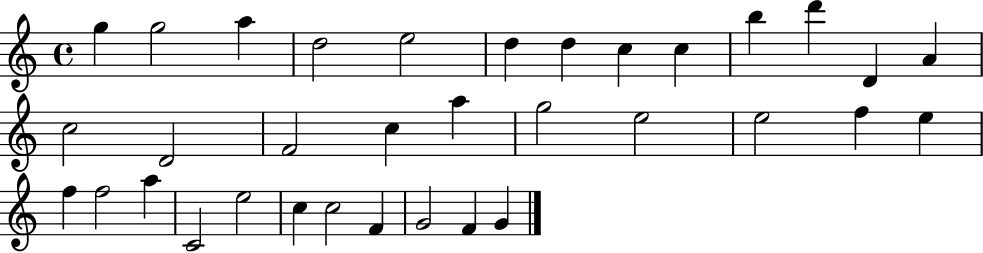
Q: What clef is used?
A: treble